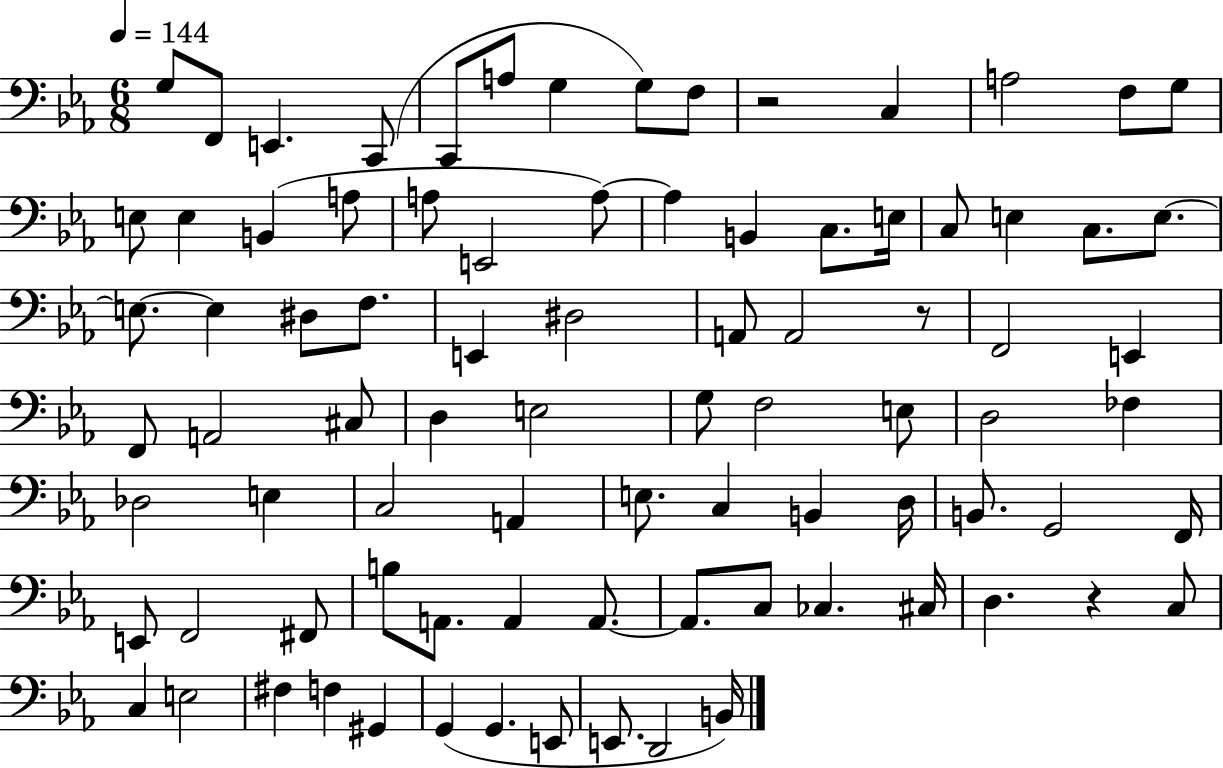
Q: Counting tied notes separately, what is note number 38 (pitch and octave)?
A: E2